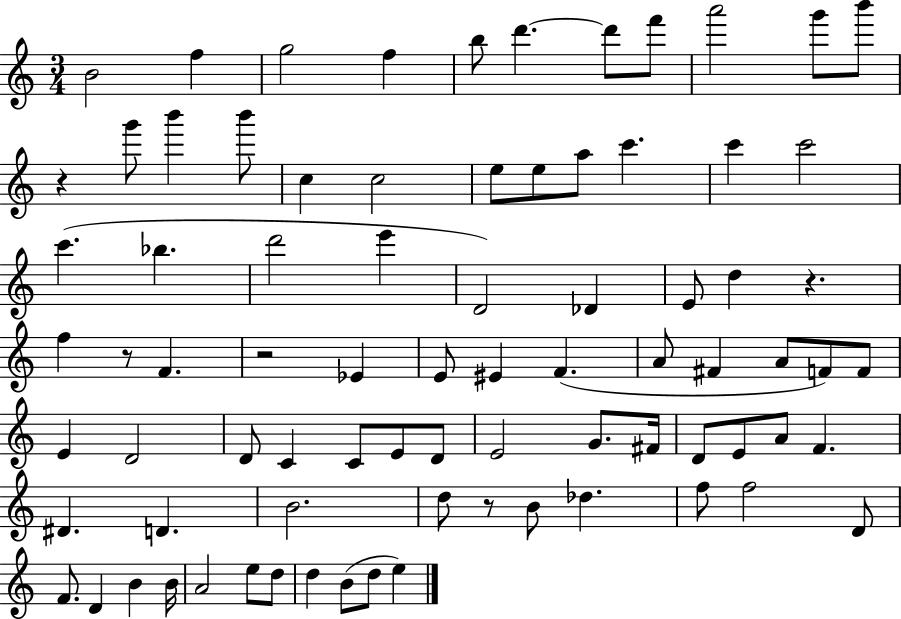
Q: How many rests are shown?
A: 5